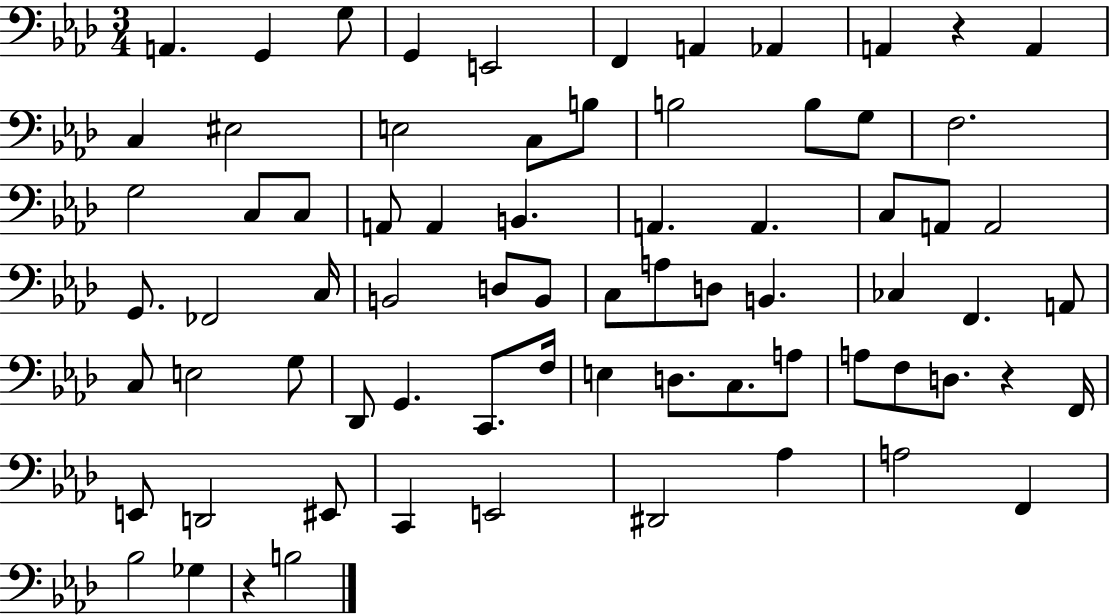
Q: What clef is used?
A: bass